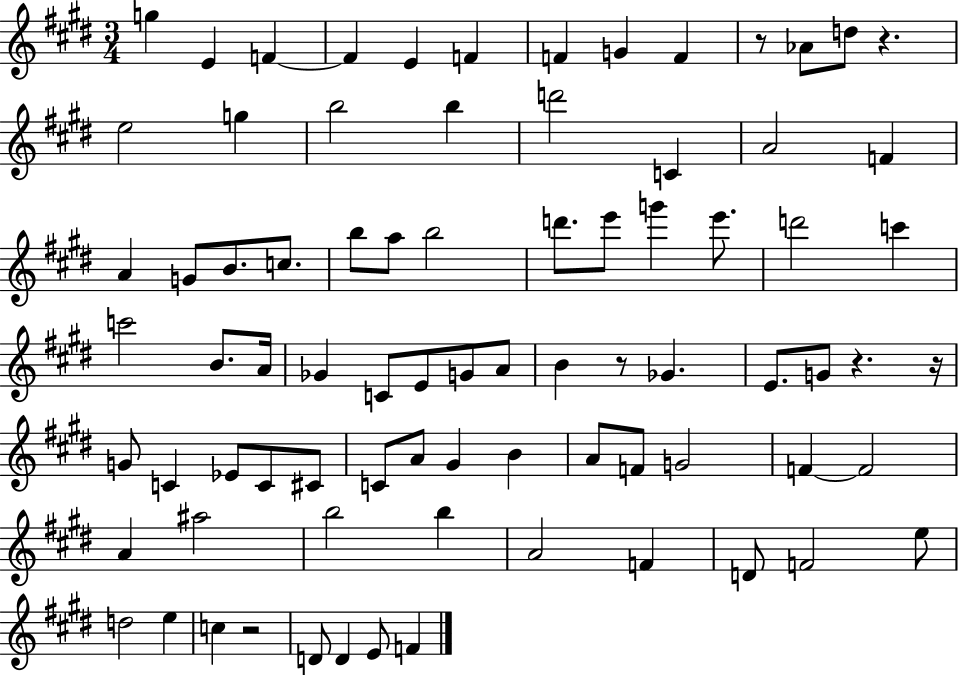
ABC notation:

X:1
T:
M:3/4
L:1/8
K:E
=g2 E2 =F2- | =F2 E2 =F2 | =F2 =G2 =F2 | z _A =d z3 |
e4 =g2 | b4 b2 | =d'4 =C2 | A4 =F2 |
A2 =G B3/2 =c3/2 | b a b4 | =d'3/2 e' =g'2 e'3/2 | =d'4 =c'2 |
=c'4 B3/2 A/2 | _G2 =C E =G A | B2 z _G3 | E3/2 =G z3 z/2 |
=G =C2 _E =C ^C | =C A G2 B2 | A =F =G4 | =F2- =F4 |
A2 ^a4 | b4 b2 | A4 =F2 | =D =F4 e |
=d4 e2 | =c2 z4 | =D =D2 E =F2 |]